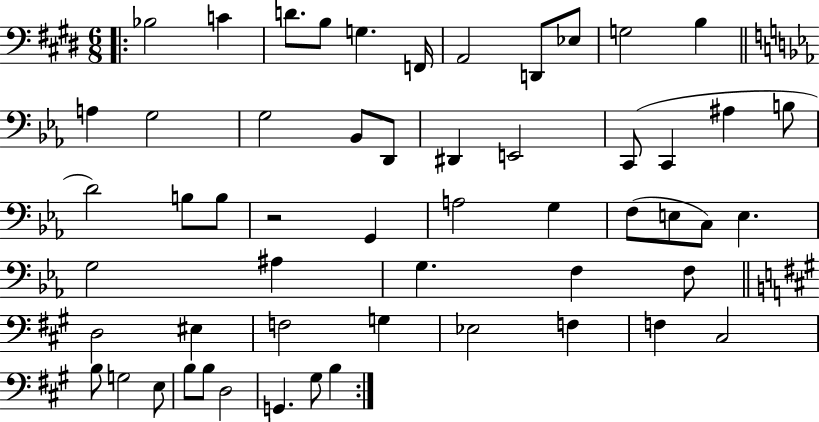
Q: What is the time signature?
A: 6/8